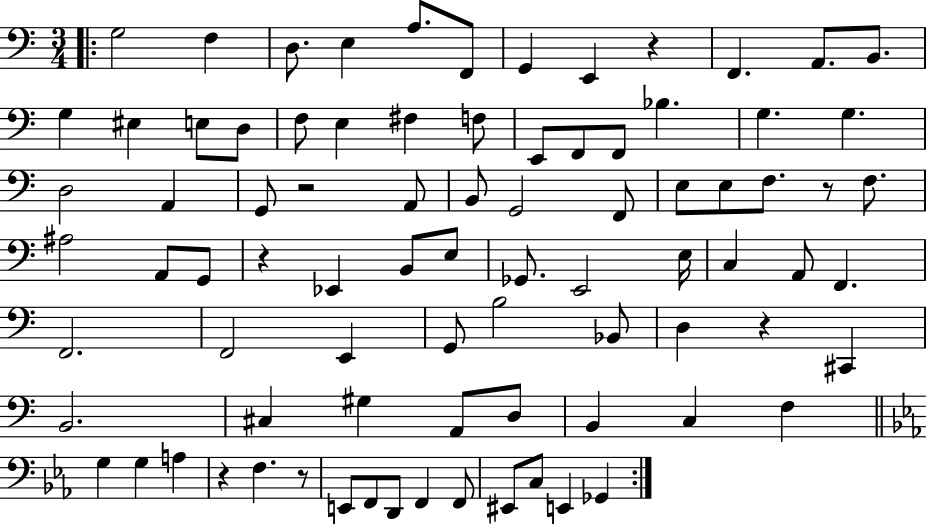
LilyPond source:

{
  \clef bass
  \numericTimeSignature
  \time 3/4
  \key c \major
  \repeat volta 2 { \bar ".|:" g2 f4 | d8. e4 a8. f,8 | g,4 e,4 r4 | f,4. a,8. b,8. | \break g4 eis4 e8 d8 | f8 e4 fis4 f8 | e,8 f,8 f,8 bes4. | g4. g4. | \break d2 a,4 | g,8 r2 a,8 | b,8 g,2 f,8 | e8 e8 f8. r8 f8. | \break ais2 a,8 g,8 | r4 ees,4 b,8 e8 | ges,8. e,2 e16 | c4 a,8 f,4. | \break f,2. | f,2 e,4 | g,8 b2 bes,8 | d4 r4 cis,4 | \break b,2. | cis4 gis4 a,8 d8 | b,4 c4 f4 | \bar "||" \break \key ees \major g4 g4 a4 | r4 f4. r8 | e,8 f,8 d,8 f,4 f,8 | eis,8 c8 e,4 ges,4 | \break }
}